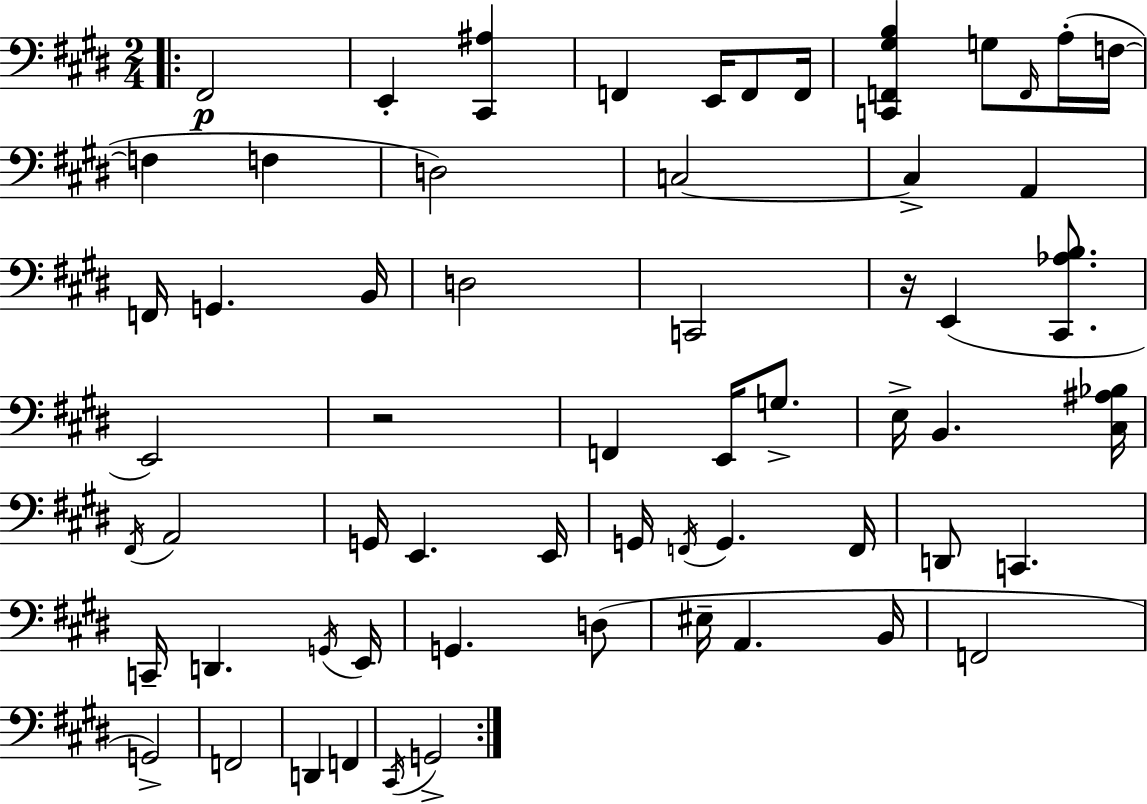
{
  \clef bass
  \numericTimeSignature
  \time 2/4
  \key e \major
  \repeat volta 2 { \bar ".|:" fis,2\p | e,4-. <cis, ais>4 | f,4 e,16 f,8 f,16 | <c, f, gis b>4 g8 \grace { f,16 } a16-.( f16~ | \break f4 f4 | d2) | c2~ | c4-> a,4 | \break f,16 g,4. b,16 | d2 | c,2 | r16 e,4( <cis, aes b>8. | \break e,2) | r2 | f,4 e,16 g8.-> | e16-> b,4. <cis ais bes>16 | \break \acciaccatura { fis,16 } a,2 | g,16 e,4. e,16 | g,16 \acciaccatura { f,16 } g,4. f,16 | d,8 c,4. | \break c,16-- d,4. \acciaccatura { g,16 } e,16 | g,4. d8( | eis16-- a,4. b,16 | f,2 | \break g,2->) | f,2 | d,4 f,4 | \acciaccatura { cis,16 } g,2-> | \break }
}